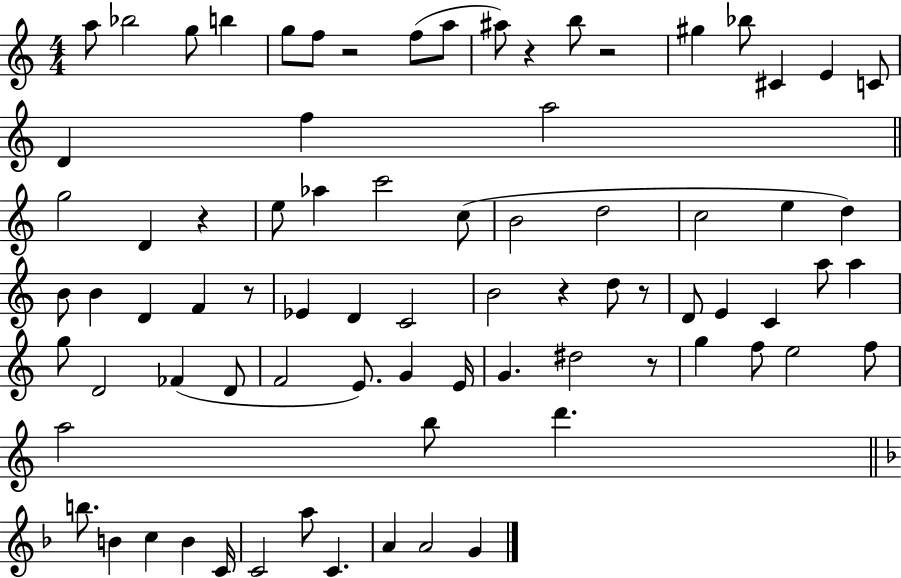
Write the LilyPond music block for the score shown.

{
  \clef treble
  \numericTimeSignature
  \time 4/4
  \key c \major
  a''8 bes''2 g''8 b''4 | g''8 f''8 r2 f''8( a''8 | ais''8) r4 b''8 r2 | gis''4 bes''8 cis'4 e'4 c'8 | \break d'4 f''4 a''2 | \bar "||" \break \key c \major g''2 d'4 r4 | e''8 aes''4 c'''2 c''8( | b'2 d''2 | c''2 e''4 d''4) | \break b'8 b'4 d'4 f'4 r8 | ees'4 d'4 c'2 | b'2 r4 d''8 r8 | d'8 e'4 c'4 a''8 a''4 | \break g''8 d'2 fes'4( d'8 | f'2 e'8.) g'4 e'16 | g'4. dis''2 r8 | g''4 f''8 e''2 f''8 | \break a''2 b''8 d'''4. | \bar "||" \break \key f \major b''8. b'4 c''4 b'4 c'16 | c'2 a''8 c'4. | a'4 a'2 g'4 | \bar "|."
}